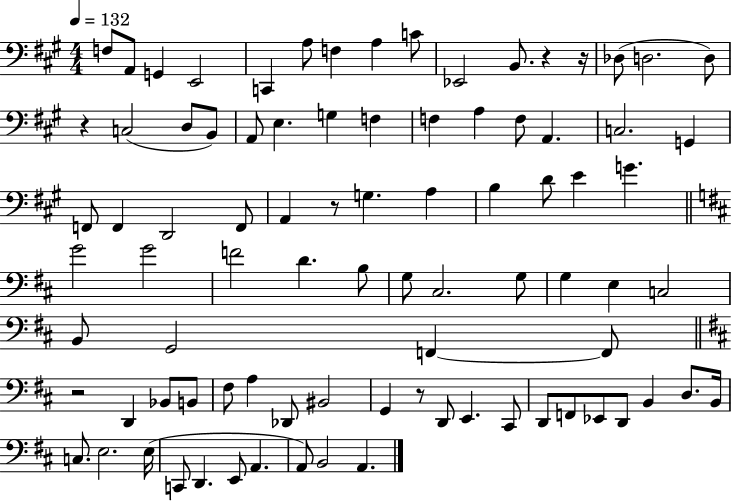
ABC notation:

X:1
T:
M:4/4
L:1/8
Q:1/4=132
K:A clef=bass
=F, A,, =G,,2 E,,4 | =C,,2 A, =F,2 A,2 =C | _E,,4 B,,3/2 z2 z/2 | (_D, =D,6 =D,) |
z2 (=C,4 D, B,,) | A,, E,3 =G,2 =F,2 | =F,2 A,2 =F, A,,3 | =C,6 =G,,2 |
=F,, =F,,2 D,,4 =F,, | A,,2 z =G,3 A,2 | B,2 D E2 =G3 ||
K:D clef=bass
G4 G4 | =F4 D3 B, | G, C,6 G, | G,2 E,2 =C,4 |
B,, G,,4 =F,,2- =F,, ||
K:D clef=bass
z4 D,,2 _B,, =B,, | F, A,2 _D,, ^B,,4 | G,,2 z D,, E,,3 C,, | D,, =F,, _E,, D,, B,,2 D,3/2 B,,/2 |
=C,3/2 E,6 (E,/2 | =C,, D,,3 E,, A,,3 | A,,) B,,4 A,,3 |]